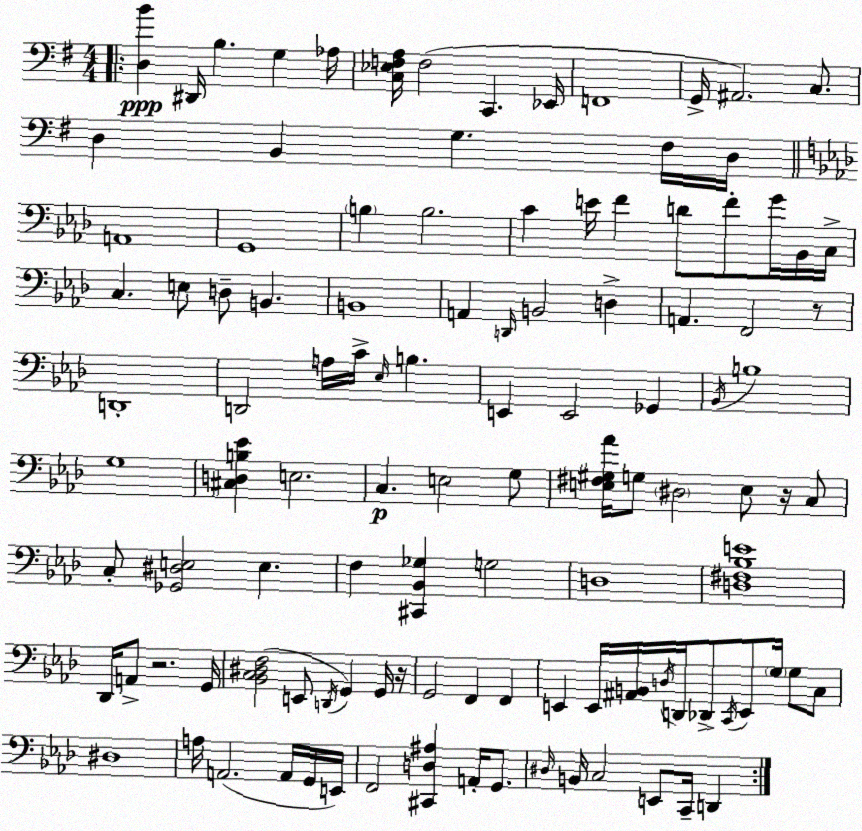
X:1
T:
M:4/4
L:1/8
K:G clef=bass
|: !ppp![D,B]2 ^D,,/2 B,3 G,2 _A,/2 | [C,_E,=F,A,]/2 (=F,4 C,,3 _E,,/2 | =F,,8 | !accent!G,,/2 ^A,,6) C,3/2 |
D,2 B,,2 G,3 F,/2 D,/2 ||
K:Ab clef=bass
=A,,8 | G,,8 | =B,2 =B,6 | C2 =E/2 F2 =D .F G/2 B,,/2 !accent!C,/2 |
C,3 =E, !tenuto!=D, =B,,3 | =B,,8 | =A,,2 {=D,,/2} =B,,4 !accent!=D,2 | =A,,3 F,,4 z |
.=D,,8 | =D,,4 =A,/2 !accent!C/2 {E,/2} =B,3 | =E,,2 =E,,4 _G,,2 | {/B,,/2} =B,8 |
G,8 | [^C,=D,=B,E]2 =E,6 | !p!C,3 =E,4 G, | [=E,^F,^G,A]/2 =G, ^D,4 =E, z/2 C, |
.C, [_G,,^D,=E,]4 =E,3 | F,2 [^C,,B,,_G,]2 =G,4 | =D,8 | [=D,^F,B,=E]8 |
D,,/2 !accent!=A,, z6 G,,/2 | ([B,,C,^D,F,]4 =E,, {/=D,,/2} G,,2) G,,/2 z/2 | G,,4 F,,2 F,,2 | =E,,2 =E,,/2 [^A,,=B,,]/2 {/=D,/2} =D,,/2 !accent!_D,, {/C,,/2} =E,, G,/2 G, C, |
^D,8 | =A,/2 (=A,,6 =A,,/2 G,,/2 =E,,/2) | F,,4 [^C,,=D,^A,]2 .=A,,/2 G,,3/2 | {^D,/2} =B,,/2 C,4 =E,, !tenuto!C,,/2 =D,,2 :|